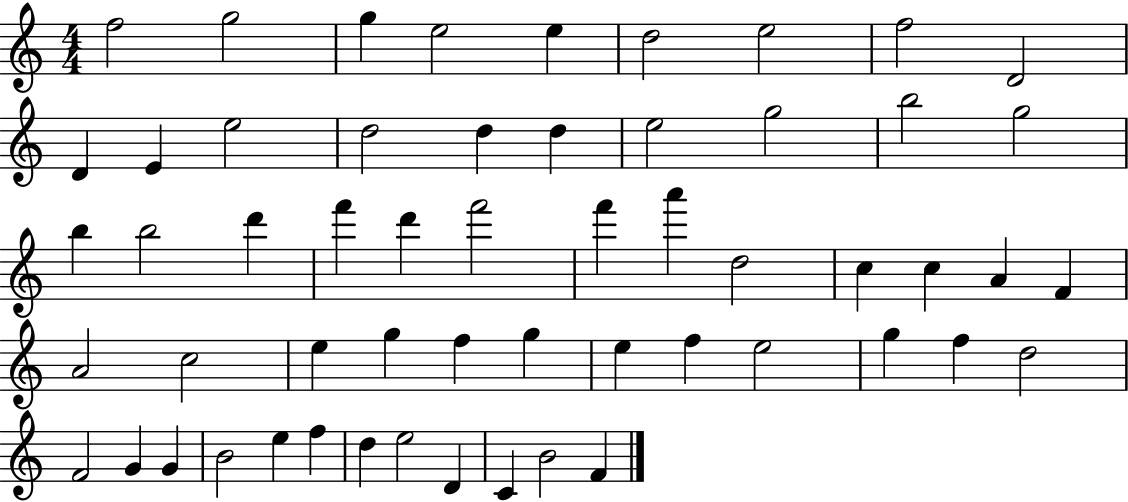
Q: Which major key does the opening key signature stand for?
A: C major